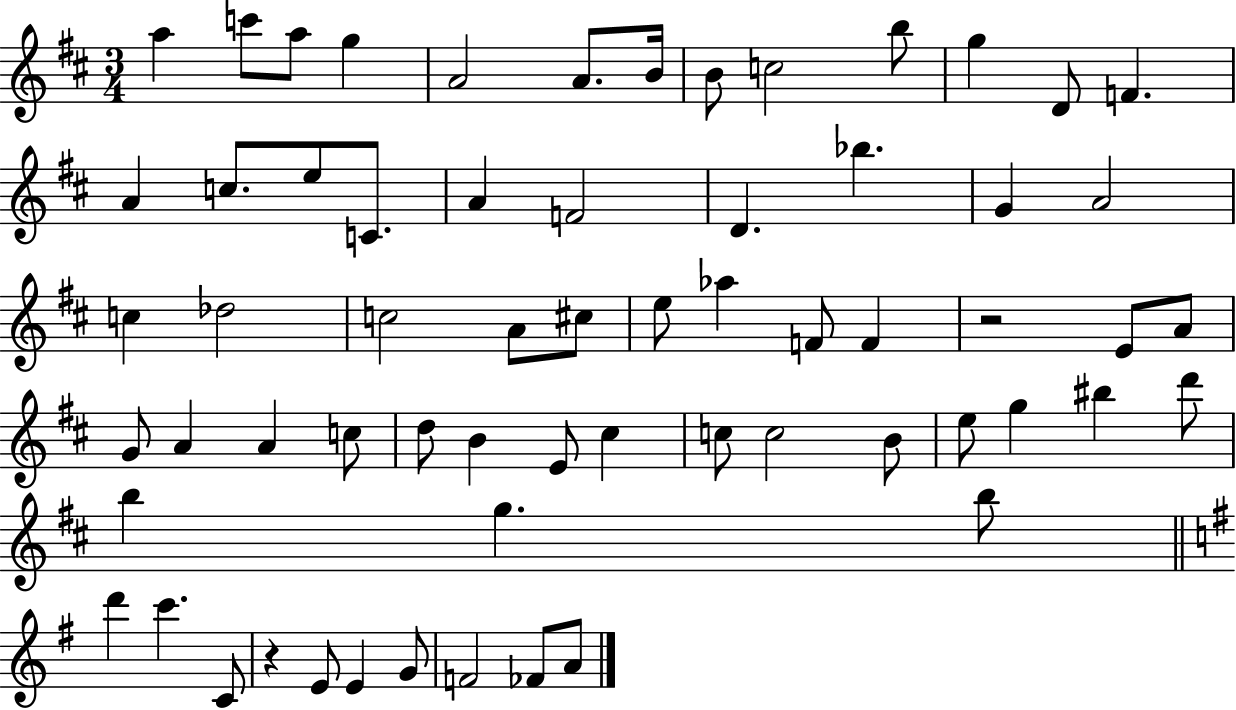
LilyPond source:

{
  \clef treble
  \numericTimeSignature
  \time 3/4
  \key d \major
  a''4 c'''8 a''8 g''4 | a'2 a'8. b'16 | b'8 c''2 b''8 | g''4 d'8 f'4. | \break a'4 c''8. e''8 c'8. | a'4 f'2 | d'4. bes''4. | g'4 a'2 | \break c''4 des''2 | c''2 a'8 cis''8 | e''8 aes''4 f'8 f'4 | r2 e'8 a'8 | \break g'8 a'4 a'4 c''8 | d''8 b'4 e'8 cis''4 | c''8 c''2 b'8 | e''8 g''4 bis''4 d'''8 | \break b''4 g''4. b''8 | \bar "||" \break \key g \major d'''4 c'''4. c'8 | r4 e'8 e'4 g'8 | f'2 fes'8 a'8 | \bar "|."
}